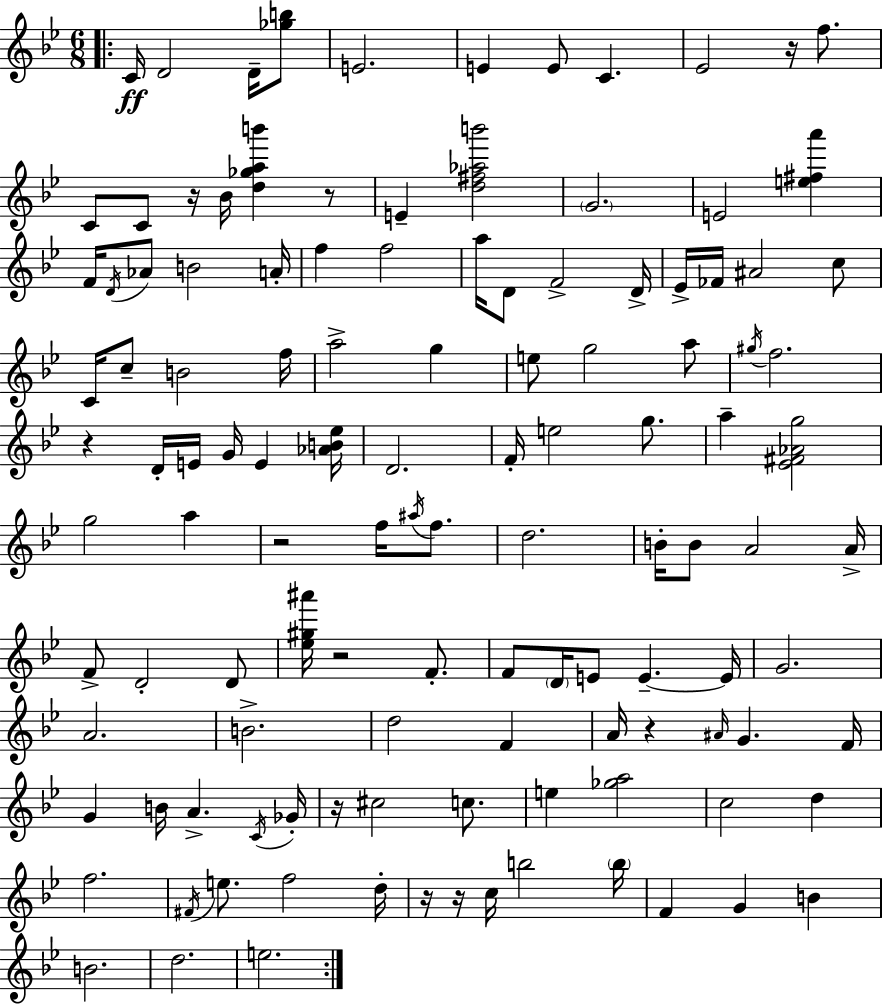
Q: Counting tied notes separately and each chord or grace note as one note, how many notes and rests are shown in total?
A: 120